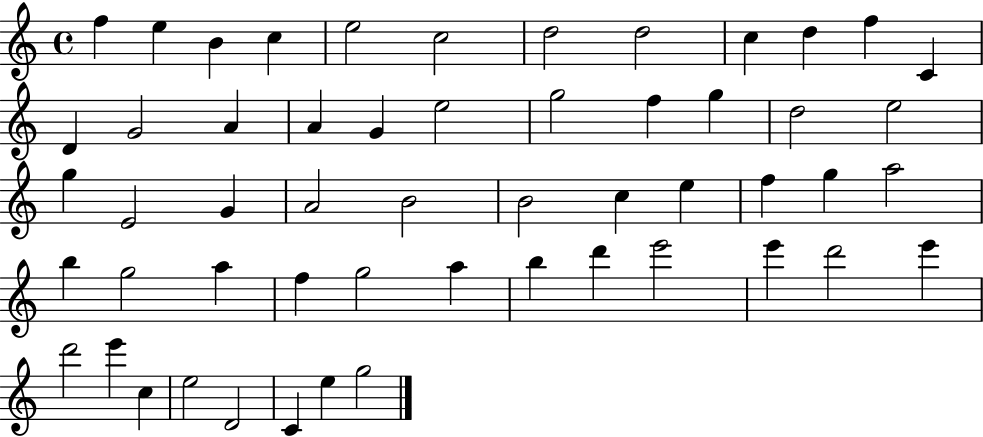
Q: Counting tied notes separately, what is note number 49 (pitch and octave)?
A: C5